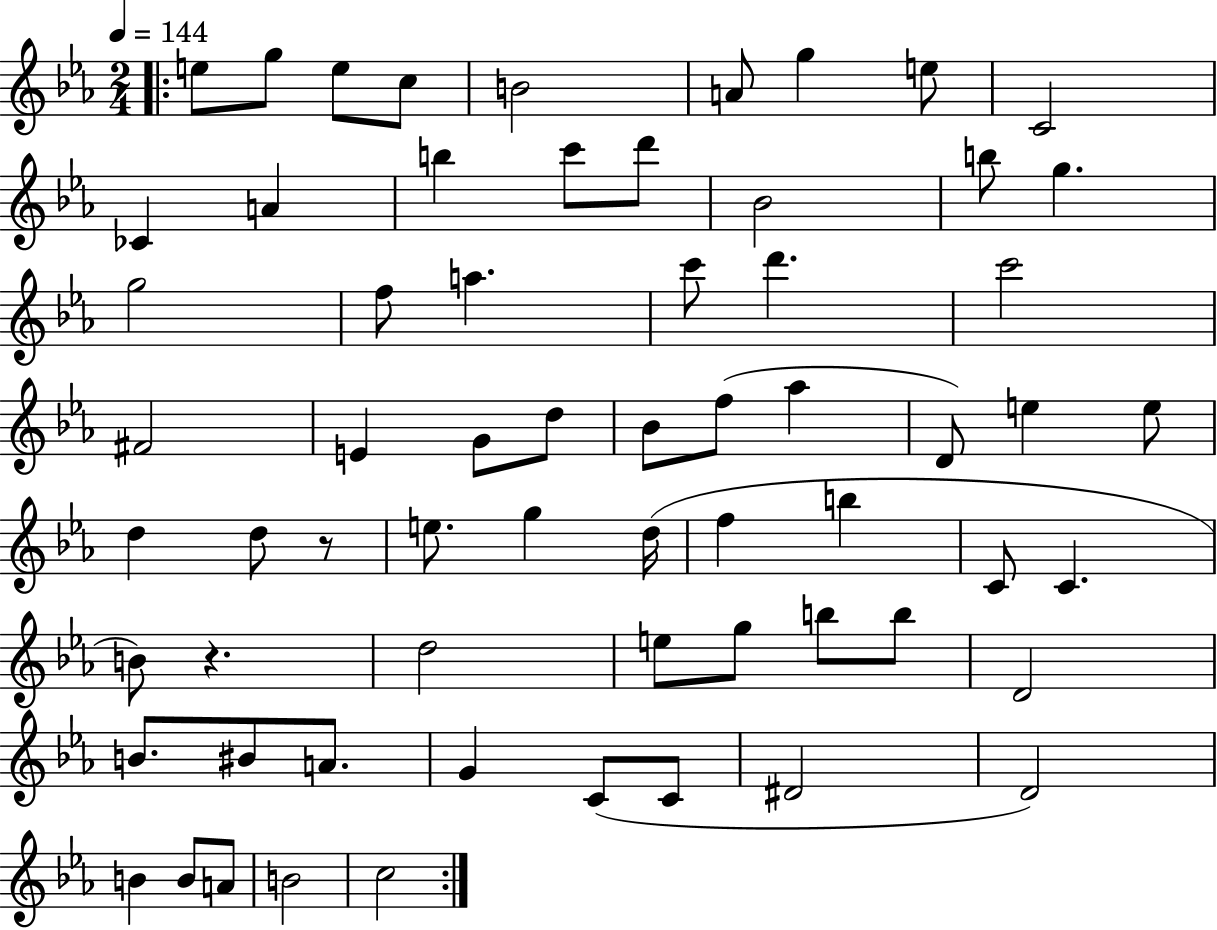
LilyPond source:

{
  \clef treble
  \numericTimeSignature
  \time 2/4
  \key ees \major
  \tempo 4 = 144
  \repeat volta 2 { \bar ".|:" e''8 g''8 e''8 c''8 | b'2 | a'8 g''4 e''8 | c'2 | \break ces'4 a'4 | b''4 c'''8 d'''8 | bes'2 | b''8 g''4. | \break g''2 | f''8 a''4. | c'''8 d'''4. | c'''2 | \break fis'2 | e'4 g'8 d''8 | bes'8 f''8( aes''4 | d'8) e''4 e''8 | \break d''4 d''8 r8 | e''8. g''4 d''16( | f''4 b''4 | c'8 c'4. | \break b'8) r4. | d''2 | e''8 g''8 b''8 b''8 | d'2 | \break b'8. bis'8 a'8. | g'4 c'8( c'8 | dis'2 | d'2) | \break b'4 b'8 a'8 | b'2 | c''2 | }
}